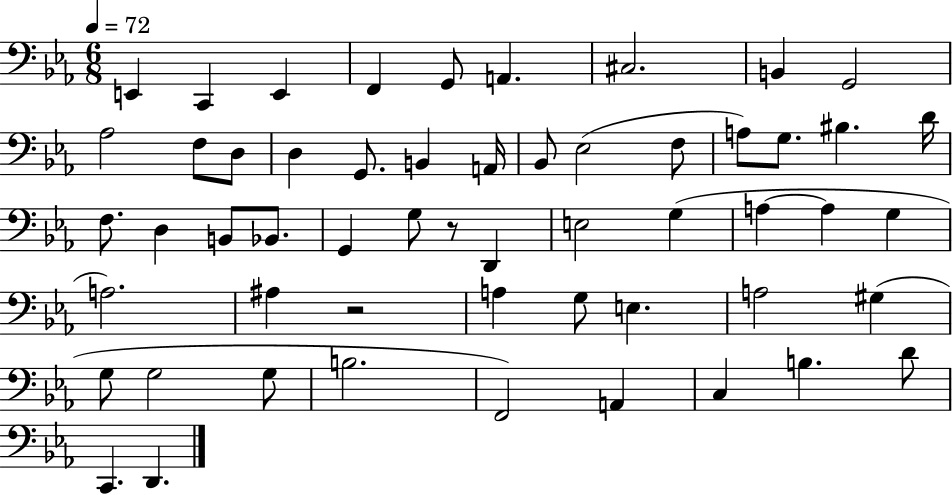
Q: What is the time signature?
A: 6/8